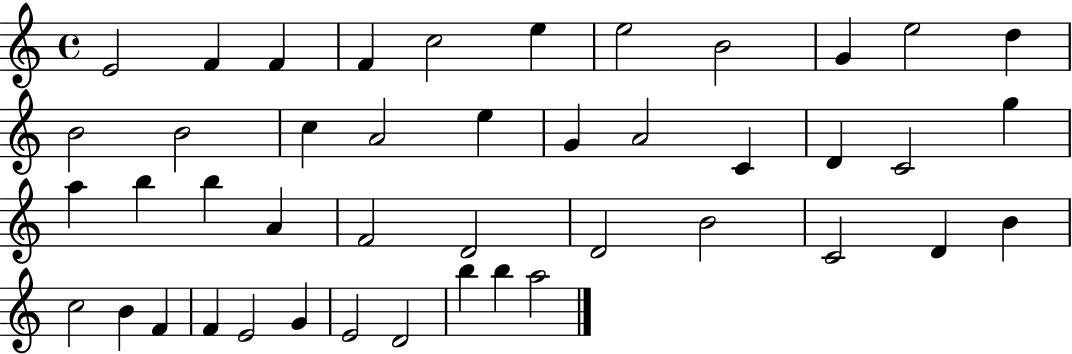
{
  \clef treble
  \time 4/4
  \defaultTimeSignature
  \key c \major
  e'2 f'4 f'4 | f'4 c''2 e''4 | e''2 b'2 | g'4 e''2 d''4 | \break b'2 b'2 | c''4 a'2 e''4 | g'4 a'2 c'4 | d'4 c'2 g''4 | \break a''4 b''4 b''4 a'4 | f'2 d'2 | d'2 b'2 | c'2 d'4 b'4 | \break c''2 b'4 f'4 | f'4 e'2 g'4 | e'2 d'2 | b''4 b''4 a''2 | \break \bar "|."
}